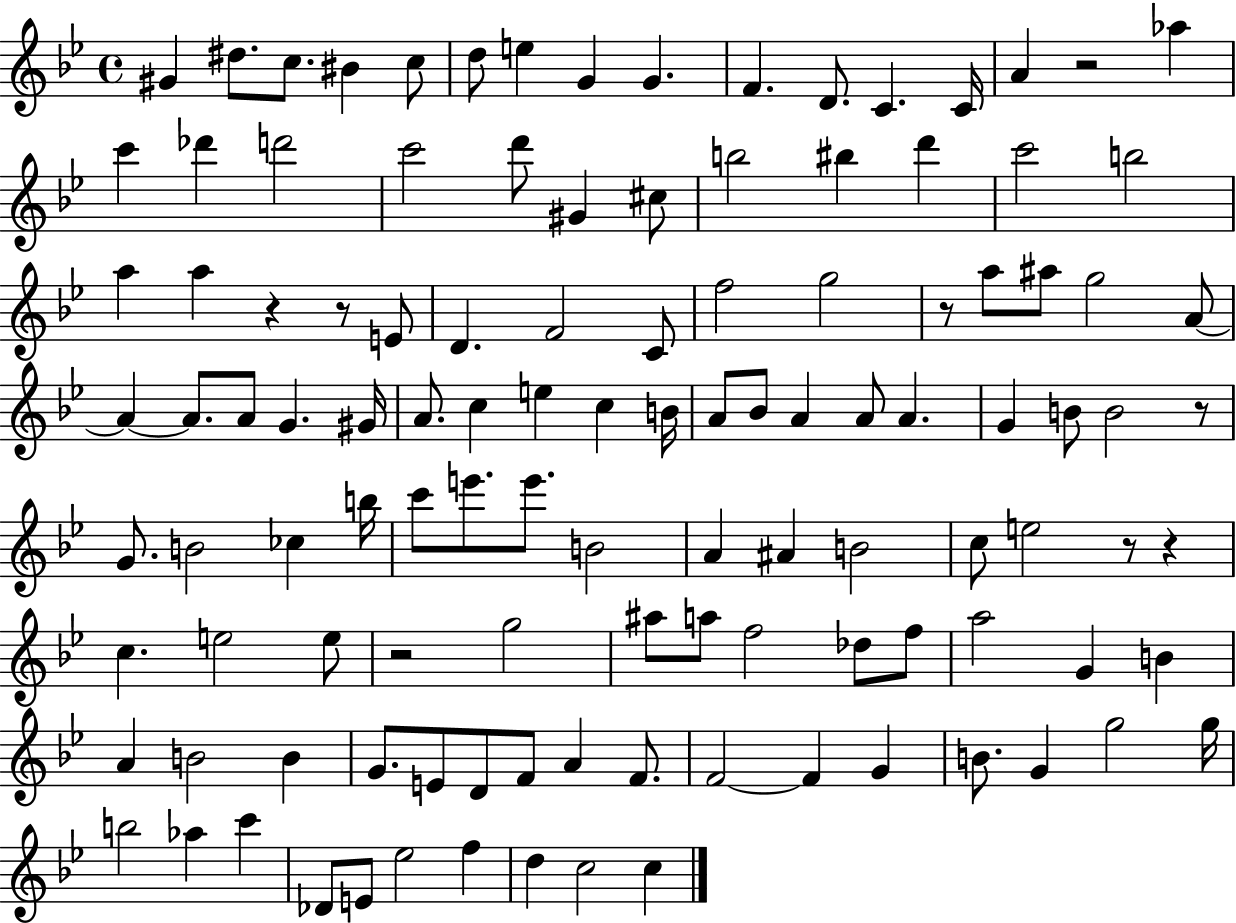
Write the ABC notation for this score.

X:1
T:
M:C
L:1/8
K:Bb
^G2 ^d3/2 c3/2 ^B2 c | d =e2 G2 G3 | F3 D3/2 C3 C/2 | A2 z4 _a2 |
c'2 _d'2 =d'4 | c'4 d' ^G2 ^c | =b4 ^b2 d'2 | c'4 =b4 |
a2 a2 z2 z =E | D3 F4 C | f4 g4 | z a ^a g4 =A- |
A2- A3/2 A G3 ^G/2 | A3/2 c2 =e2 c2 =B/2 | A B A2 A A3 | G2 =B =B4 z |
G3/2 =B4 _c2 =b/2 | c' =e'3/2 =e'3/2 =B4 | A2 ^A2 =B4 | c =e4 z z2 |
c3 =e4 =e | z4 g4 | ^a =a f4 _d f | a4 G2 =B2 |
A2 =B4 =B2 | G3/2 =E D F A2 F3/2 | F4- F2 G2 | =B3/2 G2 g4 g/2 |
=b4 _a2 c'2 | _D =E _e4 f2 | d2 c4 c2 |]